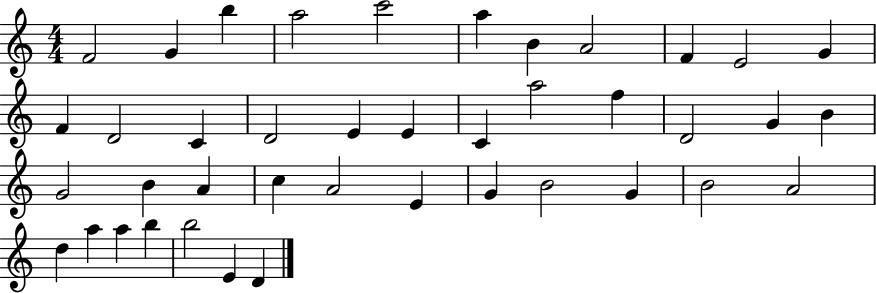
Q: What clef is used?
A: treble